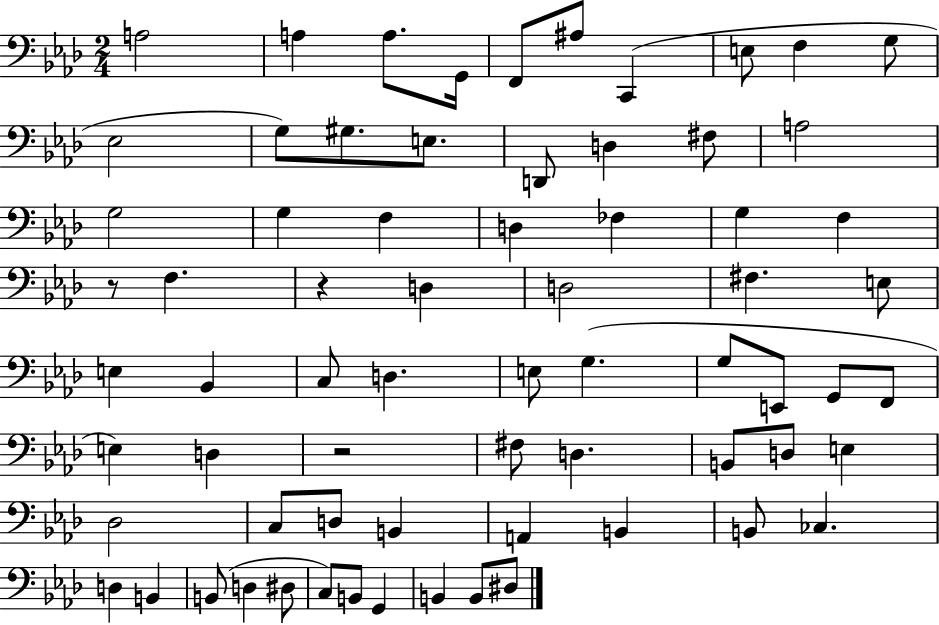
{
  \clef bass
  \numericTimeSignature
  \time 2/4
  \key aes \major
  a2 | a4 a8. g,16 | f,8 ais8 c,4( | e8 f4 g8 | \break ees2 | g8) gis8. e8. | d,8 d4 fis8 | a2 | \break g2 | g4 f4 | d4 fes4 | g4 f4 | \break r8 f4. | r4 d4 | d2 | fis4. e8 | \break e4 bes,4 | c8 d4. | e8 g4.( | g8 e,8 g,8 f,8 | \break e4) d4 | r2 | fis8 d4. | b,8 d8 e4 | \break des2 | c8 d8 b,4 | a,4 b,4 | b,8 ces4. | \break d4 b,4 | b,8( d4 dis8 | c8) b,8 g,4 | b,4 b,8 dis8 | \break \bar "|."
}